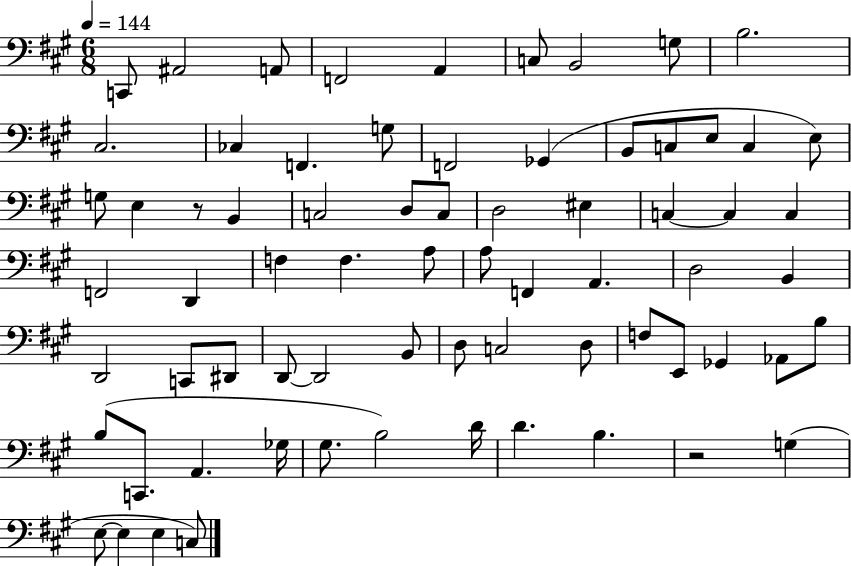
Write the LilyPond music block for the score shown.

{
  \clef bass
  \numericTimeSignature
  \time 6/8
  \key a \major
  \tempo 4 = 144
  c,8 ais,2 a,8 | f,2 a,4 | c8 b,2 g8 | b2. | \break cis2. | ces4 f,4. g8 | f,2 ges,4( | b,8 c8 e8 c4 e8) | \break g8 e4 r8 b,4 | c2 d8 c8 | d2 eis4 | c4~ c4 c4 | \break f,2 d,4 | f4 f4. a8 | a8 f,4 a,4. | d2 b,4 | \break d,2 c,8 dis,8 | d,8~ d,2 b,8 | d8 c2 d8 | f8 e,8 ges,4 aes,8 b8 | \break b8( c,8. a,4. ges16 | gis8. b2) d'16 | d'4. b4. | r2 g4( | \break e8~ e4 e4 c8) | \bar "|."
}